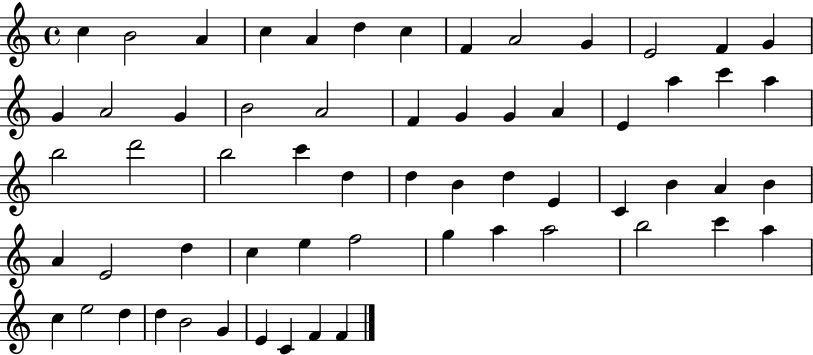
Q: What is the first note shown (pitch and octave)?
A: C5